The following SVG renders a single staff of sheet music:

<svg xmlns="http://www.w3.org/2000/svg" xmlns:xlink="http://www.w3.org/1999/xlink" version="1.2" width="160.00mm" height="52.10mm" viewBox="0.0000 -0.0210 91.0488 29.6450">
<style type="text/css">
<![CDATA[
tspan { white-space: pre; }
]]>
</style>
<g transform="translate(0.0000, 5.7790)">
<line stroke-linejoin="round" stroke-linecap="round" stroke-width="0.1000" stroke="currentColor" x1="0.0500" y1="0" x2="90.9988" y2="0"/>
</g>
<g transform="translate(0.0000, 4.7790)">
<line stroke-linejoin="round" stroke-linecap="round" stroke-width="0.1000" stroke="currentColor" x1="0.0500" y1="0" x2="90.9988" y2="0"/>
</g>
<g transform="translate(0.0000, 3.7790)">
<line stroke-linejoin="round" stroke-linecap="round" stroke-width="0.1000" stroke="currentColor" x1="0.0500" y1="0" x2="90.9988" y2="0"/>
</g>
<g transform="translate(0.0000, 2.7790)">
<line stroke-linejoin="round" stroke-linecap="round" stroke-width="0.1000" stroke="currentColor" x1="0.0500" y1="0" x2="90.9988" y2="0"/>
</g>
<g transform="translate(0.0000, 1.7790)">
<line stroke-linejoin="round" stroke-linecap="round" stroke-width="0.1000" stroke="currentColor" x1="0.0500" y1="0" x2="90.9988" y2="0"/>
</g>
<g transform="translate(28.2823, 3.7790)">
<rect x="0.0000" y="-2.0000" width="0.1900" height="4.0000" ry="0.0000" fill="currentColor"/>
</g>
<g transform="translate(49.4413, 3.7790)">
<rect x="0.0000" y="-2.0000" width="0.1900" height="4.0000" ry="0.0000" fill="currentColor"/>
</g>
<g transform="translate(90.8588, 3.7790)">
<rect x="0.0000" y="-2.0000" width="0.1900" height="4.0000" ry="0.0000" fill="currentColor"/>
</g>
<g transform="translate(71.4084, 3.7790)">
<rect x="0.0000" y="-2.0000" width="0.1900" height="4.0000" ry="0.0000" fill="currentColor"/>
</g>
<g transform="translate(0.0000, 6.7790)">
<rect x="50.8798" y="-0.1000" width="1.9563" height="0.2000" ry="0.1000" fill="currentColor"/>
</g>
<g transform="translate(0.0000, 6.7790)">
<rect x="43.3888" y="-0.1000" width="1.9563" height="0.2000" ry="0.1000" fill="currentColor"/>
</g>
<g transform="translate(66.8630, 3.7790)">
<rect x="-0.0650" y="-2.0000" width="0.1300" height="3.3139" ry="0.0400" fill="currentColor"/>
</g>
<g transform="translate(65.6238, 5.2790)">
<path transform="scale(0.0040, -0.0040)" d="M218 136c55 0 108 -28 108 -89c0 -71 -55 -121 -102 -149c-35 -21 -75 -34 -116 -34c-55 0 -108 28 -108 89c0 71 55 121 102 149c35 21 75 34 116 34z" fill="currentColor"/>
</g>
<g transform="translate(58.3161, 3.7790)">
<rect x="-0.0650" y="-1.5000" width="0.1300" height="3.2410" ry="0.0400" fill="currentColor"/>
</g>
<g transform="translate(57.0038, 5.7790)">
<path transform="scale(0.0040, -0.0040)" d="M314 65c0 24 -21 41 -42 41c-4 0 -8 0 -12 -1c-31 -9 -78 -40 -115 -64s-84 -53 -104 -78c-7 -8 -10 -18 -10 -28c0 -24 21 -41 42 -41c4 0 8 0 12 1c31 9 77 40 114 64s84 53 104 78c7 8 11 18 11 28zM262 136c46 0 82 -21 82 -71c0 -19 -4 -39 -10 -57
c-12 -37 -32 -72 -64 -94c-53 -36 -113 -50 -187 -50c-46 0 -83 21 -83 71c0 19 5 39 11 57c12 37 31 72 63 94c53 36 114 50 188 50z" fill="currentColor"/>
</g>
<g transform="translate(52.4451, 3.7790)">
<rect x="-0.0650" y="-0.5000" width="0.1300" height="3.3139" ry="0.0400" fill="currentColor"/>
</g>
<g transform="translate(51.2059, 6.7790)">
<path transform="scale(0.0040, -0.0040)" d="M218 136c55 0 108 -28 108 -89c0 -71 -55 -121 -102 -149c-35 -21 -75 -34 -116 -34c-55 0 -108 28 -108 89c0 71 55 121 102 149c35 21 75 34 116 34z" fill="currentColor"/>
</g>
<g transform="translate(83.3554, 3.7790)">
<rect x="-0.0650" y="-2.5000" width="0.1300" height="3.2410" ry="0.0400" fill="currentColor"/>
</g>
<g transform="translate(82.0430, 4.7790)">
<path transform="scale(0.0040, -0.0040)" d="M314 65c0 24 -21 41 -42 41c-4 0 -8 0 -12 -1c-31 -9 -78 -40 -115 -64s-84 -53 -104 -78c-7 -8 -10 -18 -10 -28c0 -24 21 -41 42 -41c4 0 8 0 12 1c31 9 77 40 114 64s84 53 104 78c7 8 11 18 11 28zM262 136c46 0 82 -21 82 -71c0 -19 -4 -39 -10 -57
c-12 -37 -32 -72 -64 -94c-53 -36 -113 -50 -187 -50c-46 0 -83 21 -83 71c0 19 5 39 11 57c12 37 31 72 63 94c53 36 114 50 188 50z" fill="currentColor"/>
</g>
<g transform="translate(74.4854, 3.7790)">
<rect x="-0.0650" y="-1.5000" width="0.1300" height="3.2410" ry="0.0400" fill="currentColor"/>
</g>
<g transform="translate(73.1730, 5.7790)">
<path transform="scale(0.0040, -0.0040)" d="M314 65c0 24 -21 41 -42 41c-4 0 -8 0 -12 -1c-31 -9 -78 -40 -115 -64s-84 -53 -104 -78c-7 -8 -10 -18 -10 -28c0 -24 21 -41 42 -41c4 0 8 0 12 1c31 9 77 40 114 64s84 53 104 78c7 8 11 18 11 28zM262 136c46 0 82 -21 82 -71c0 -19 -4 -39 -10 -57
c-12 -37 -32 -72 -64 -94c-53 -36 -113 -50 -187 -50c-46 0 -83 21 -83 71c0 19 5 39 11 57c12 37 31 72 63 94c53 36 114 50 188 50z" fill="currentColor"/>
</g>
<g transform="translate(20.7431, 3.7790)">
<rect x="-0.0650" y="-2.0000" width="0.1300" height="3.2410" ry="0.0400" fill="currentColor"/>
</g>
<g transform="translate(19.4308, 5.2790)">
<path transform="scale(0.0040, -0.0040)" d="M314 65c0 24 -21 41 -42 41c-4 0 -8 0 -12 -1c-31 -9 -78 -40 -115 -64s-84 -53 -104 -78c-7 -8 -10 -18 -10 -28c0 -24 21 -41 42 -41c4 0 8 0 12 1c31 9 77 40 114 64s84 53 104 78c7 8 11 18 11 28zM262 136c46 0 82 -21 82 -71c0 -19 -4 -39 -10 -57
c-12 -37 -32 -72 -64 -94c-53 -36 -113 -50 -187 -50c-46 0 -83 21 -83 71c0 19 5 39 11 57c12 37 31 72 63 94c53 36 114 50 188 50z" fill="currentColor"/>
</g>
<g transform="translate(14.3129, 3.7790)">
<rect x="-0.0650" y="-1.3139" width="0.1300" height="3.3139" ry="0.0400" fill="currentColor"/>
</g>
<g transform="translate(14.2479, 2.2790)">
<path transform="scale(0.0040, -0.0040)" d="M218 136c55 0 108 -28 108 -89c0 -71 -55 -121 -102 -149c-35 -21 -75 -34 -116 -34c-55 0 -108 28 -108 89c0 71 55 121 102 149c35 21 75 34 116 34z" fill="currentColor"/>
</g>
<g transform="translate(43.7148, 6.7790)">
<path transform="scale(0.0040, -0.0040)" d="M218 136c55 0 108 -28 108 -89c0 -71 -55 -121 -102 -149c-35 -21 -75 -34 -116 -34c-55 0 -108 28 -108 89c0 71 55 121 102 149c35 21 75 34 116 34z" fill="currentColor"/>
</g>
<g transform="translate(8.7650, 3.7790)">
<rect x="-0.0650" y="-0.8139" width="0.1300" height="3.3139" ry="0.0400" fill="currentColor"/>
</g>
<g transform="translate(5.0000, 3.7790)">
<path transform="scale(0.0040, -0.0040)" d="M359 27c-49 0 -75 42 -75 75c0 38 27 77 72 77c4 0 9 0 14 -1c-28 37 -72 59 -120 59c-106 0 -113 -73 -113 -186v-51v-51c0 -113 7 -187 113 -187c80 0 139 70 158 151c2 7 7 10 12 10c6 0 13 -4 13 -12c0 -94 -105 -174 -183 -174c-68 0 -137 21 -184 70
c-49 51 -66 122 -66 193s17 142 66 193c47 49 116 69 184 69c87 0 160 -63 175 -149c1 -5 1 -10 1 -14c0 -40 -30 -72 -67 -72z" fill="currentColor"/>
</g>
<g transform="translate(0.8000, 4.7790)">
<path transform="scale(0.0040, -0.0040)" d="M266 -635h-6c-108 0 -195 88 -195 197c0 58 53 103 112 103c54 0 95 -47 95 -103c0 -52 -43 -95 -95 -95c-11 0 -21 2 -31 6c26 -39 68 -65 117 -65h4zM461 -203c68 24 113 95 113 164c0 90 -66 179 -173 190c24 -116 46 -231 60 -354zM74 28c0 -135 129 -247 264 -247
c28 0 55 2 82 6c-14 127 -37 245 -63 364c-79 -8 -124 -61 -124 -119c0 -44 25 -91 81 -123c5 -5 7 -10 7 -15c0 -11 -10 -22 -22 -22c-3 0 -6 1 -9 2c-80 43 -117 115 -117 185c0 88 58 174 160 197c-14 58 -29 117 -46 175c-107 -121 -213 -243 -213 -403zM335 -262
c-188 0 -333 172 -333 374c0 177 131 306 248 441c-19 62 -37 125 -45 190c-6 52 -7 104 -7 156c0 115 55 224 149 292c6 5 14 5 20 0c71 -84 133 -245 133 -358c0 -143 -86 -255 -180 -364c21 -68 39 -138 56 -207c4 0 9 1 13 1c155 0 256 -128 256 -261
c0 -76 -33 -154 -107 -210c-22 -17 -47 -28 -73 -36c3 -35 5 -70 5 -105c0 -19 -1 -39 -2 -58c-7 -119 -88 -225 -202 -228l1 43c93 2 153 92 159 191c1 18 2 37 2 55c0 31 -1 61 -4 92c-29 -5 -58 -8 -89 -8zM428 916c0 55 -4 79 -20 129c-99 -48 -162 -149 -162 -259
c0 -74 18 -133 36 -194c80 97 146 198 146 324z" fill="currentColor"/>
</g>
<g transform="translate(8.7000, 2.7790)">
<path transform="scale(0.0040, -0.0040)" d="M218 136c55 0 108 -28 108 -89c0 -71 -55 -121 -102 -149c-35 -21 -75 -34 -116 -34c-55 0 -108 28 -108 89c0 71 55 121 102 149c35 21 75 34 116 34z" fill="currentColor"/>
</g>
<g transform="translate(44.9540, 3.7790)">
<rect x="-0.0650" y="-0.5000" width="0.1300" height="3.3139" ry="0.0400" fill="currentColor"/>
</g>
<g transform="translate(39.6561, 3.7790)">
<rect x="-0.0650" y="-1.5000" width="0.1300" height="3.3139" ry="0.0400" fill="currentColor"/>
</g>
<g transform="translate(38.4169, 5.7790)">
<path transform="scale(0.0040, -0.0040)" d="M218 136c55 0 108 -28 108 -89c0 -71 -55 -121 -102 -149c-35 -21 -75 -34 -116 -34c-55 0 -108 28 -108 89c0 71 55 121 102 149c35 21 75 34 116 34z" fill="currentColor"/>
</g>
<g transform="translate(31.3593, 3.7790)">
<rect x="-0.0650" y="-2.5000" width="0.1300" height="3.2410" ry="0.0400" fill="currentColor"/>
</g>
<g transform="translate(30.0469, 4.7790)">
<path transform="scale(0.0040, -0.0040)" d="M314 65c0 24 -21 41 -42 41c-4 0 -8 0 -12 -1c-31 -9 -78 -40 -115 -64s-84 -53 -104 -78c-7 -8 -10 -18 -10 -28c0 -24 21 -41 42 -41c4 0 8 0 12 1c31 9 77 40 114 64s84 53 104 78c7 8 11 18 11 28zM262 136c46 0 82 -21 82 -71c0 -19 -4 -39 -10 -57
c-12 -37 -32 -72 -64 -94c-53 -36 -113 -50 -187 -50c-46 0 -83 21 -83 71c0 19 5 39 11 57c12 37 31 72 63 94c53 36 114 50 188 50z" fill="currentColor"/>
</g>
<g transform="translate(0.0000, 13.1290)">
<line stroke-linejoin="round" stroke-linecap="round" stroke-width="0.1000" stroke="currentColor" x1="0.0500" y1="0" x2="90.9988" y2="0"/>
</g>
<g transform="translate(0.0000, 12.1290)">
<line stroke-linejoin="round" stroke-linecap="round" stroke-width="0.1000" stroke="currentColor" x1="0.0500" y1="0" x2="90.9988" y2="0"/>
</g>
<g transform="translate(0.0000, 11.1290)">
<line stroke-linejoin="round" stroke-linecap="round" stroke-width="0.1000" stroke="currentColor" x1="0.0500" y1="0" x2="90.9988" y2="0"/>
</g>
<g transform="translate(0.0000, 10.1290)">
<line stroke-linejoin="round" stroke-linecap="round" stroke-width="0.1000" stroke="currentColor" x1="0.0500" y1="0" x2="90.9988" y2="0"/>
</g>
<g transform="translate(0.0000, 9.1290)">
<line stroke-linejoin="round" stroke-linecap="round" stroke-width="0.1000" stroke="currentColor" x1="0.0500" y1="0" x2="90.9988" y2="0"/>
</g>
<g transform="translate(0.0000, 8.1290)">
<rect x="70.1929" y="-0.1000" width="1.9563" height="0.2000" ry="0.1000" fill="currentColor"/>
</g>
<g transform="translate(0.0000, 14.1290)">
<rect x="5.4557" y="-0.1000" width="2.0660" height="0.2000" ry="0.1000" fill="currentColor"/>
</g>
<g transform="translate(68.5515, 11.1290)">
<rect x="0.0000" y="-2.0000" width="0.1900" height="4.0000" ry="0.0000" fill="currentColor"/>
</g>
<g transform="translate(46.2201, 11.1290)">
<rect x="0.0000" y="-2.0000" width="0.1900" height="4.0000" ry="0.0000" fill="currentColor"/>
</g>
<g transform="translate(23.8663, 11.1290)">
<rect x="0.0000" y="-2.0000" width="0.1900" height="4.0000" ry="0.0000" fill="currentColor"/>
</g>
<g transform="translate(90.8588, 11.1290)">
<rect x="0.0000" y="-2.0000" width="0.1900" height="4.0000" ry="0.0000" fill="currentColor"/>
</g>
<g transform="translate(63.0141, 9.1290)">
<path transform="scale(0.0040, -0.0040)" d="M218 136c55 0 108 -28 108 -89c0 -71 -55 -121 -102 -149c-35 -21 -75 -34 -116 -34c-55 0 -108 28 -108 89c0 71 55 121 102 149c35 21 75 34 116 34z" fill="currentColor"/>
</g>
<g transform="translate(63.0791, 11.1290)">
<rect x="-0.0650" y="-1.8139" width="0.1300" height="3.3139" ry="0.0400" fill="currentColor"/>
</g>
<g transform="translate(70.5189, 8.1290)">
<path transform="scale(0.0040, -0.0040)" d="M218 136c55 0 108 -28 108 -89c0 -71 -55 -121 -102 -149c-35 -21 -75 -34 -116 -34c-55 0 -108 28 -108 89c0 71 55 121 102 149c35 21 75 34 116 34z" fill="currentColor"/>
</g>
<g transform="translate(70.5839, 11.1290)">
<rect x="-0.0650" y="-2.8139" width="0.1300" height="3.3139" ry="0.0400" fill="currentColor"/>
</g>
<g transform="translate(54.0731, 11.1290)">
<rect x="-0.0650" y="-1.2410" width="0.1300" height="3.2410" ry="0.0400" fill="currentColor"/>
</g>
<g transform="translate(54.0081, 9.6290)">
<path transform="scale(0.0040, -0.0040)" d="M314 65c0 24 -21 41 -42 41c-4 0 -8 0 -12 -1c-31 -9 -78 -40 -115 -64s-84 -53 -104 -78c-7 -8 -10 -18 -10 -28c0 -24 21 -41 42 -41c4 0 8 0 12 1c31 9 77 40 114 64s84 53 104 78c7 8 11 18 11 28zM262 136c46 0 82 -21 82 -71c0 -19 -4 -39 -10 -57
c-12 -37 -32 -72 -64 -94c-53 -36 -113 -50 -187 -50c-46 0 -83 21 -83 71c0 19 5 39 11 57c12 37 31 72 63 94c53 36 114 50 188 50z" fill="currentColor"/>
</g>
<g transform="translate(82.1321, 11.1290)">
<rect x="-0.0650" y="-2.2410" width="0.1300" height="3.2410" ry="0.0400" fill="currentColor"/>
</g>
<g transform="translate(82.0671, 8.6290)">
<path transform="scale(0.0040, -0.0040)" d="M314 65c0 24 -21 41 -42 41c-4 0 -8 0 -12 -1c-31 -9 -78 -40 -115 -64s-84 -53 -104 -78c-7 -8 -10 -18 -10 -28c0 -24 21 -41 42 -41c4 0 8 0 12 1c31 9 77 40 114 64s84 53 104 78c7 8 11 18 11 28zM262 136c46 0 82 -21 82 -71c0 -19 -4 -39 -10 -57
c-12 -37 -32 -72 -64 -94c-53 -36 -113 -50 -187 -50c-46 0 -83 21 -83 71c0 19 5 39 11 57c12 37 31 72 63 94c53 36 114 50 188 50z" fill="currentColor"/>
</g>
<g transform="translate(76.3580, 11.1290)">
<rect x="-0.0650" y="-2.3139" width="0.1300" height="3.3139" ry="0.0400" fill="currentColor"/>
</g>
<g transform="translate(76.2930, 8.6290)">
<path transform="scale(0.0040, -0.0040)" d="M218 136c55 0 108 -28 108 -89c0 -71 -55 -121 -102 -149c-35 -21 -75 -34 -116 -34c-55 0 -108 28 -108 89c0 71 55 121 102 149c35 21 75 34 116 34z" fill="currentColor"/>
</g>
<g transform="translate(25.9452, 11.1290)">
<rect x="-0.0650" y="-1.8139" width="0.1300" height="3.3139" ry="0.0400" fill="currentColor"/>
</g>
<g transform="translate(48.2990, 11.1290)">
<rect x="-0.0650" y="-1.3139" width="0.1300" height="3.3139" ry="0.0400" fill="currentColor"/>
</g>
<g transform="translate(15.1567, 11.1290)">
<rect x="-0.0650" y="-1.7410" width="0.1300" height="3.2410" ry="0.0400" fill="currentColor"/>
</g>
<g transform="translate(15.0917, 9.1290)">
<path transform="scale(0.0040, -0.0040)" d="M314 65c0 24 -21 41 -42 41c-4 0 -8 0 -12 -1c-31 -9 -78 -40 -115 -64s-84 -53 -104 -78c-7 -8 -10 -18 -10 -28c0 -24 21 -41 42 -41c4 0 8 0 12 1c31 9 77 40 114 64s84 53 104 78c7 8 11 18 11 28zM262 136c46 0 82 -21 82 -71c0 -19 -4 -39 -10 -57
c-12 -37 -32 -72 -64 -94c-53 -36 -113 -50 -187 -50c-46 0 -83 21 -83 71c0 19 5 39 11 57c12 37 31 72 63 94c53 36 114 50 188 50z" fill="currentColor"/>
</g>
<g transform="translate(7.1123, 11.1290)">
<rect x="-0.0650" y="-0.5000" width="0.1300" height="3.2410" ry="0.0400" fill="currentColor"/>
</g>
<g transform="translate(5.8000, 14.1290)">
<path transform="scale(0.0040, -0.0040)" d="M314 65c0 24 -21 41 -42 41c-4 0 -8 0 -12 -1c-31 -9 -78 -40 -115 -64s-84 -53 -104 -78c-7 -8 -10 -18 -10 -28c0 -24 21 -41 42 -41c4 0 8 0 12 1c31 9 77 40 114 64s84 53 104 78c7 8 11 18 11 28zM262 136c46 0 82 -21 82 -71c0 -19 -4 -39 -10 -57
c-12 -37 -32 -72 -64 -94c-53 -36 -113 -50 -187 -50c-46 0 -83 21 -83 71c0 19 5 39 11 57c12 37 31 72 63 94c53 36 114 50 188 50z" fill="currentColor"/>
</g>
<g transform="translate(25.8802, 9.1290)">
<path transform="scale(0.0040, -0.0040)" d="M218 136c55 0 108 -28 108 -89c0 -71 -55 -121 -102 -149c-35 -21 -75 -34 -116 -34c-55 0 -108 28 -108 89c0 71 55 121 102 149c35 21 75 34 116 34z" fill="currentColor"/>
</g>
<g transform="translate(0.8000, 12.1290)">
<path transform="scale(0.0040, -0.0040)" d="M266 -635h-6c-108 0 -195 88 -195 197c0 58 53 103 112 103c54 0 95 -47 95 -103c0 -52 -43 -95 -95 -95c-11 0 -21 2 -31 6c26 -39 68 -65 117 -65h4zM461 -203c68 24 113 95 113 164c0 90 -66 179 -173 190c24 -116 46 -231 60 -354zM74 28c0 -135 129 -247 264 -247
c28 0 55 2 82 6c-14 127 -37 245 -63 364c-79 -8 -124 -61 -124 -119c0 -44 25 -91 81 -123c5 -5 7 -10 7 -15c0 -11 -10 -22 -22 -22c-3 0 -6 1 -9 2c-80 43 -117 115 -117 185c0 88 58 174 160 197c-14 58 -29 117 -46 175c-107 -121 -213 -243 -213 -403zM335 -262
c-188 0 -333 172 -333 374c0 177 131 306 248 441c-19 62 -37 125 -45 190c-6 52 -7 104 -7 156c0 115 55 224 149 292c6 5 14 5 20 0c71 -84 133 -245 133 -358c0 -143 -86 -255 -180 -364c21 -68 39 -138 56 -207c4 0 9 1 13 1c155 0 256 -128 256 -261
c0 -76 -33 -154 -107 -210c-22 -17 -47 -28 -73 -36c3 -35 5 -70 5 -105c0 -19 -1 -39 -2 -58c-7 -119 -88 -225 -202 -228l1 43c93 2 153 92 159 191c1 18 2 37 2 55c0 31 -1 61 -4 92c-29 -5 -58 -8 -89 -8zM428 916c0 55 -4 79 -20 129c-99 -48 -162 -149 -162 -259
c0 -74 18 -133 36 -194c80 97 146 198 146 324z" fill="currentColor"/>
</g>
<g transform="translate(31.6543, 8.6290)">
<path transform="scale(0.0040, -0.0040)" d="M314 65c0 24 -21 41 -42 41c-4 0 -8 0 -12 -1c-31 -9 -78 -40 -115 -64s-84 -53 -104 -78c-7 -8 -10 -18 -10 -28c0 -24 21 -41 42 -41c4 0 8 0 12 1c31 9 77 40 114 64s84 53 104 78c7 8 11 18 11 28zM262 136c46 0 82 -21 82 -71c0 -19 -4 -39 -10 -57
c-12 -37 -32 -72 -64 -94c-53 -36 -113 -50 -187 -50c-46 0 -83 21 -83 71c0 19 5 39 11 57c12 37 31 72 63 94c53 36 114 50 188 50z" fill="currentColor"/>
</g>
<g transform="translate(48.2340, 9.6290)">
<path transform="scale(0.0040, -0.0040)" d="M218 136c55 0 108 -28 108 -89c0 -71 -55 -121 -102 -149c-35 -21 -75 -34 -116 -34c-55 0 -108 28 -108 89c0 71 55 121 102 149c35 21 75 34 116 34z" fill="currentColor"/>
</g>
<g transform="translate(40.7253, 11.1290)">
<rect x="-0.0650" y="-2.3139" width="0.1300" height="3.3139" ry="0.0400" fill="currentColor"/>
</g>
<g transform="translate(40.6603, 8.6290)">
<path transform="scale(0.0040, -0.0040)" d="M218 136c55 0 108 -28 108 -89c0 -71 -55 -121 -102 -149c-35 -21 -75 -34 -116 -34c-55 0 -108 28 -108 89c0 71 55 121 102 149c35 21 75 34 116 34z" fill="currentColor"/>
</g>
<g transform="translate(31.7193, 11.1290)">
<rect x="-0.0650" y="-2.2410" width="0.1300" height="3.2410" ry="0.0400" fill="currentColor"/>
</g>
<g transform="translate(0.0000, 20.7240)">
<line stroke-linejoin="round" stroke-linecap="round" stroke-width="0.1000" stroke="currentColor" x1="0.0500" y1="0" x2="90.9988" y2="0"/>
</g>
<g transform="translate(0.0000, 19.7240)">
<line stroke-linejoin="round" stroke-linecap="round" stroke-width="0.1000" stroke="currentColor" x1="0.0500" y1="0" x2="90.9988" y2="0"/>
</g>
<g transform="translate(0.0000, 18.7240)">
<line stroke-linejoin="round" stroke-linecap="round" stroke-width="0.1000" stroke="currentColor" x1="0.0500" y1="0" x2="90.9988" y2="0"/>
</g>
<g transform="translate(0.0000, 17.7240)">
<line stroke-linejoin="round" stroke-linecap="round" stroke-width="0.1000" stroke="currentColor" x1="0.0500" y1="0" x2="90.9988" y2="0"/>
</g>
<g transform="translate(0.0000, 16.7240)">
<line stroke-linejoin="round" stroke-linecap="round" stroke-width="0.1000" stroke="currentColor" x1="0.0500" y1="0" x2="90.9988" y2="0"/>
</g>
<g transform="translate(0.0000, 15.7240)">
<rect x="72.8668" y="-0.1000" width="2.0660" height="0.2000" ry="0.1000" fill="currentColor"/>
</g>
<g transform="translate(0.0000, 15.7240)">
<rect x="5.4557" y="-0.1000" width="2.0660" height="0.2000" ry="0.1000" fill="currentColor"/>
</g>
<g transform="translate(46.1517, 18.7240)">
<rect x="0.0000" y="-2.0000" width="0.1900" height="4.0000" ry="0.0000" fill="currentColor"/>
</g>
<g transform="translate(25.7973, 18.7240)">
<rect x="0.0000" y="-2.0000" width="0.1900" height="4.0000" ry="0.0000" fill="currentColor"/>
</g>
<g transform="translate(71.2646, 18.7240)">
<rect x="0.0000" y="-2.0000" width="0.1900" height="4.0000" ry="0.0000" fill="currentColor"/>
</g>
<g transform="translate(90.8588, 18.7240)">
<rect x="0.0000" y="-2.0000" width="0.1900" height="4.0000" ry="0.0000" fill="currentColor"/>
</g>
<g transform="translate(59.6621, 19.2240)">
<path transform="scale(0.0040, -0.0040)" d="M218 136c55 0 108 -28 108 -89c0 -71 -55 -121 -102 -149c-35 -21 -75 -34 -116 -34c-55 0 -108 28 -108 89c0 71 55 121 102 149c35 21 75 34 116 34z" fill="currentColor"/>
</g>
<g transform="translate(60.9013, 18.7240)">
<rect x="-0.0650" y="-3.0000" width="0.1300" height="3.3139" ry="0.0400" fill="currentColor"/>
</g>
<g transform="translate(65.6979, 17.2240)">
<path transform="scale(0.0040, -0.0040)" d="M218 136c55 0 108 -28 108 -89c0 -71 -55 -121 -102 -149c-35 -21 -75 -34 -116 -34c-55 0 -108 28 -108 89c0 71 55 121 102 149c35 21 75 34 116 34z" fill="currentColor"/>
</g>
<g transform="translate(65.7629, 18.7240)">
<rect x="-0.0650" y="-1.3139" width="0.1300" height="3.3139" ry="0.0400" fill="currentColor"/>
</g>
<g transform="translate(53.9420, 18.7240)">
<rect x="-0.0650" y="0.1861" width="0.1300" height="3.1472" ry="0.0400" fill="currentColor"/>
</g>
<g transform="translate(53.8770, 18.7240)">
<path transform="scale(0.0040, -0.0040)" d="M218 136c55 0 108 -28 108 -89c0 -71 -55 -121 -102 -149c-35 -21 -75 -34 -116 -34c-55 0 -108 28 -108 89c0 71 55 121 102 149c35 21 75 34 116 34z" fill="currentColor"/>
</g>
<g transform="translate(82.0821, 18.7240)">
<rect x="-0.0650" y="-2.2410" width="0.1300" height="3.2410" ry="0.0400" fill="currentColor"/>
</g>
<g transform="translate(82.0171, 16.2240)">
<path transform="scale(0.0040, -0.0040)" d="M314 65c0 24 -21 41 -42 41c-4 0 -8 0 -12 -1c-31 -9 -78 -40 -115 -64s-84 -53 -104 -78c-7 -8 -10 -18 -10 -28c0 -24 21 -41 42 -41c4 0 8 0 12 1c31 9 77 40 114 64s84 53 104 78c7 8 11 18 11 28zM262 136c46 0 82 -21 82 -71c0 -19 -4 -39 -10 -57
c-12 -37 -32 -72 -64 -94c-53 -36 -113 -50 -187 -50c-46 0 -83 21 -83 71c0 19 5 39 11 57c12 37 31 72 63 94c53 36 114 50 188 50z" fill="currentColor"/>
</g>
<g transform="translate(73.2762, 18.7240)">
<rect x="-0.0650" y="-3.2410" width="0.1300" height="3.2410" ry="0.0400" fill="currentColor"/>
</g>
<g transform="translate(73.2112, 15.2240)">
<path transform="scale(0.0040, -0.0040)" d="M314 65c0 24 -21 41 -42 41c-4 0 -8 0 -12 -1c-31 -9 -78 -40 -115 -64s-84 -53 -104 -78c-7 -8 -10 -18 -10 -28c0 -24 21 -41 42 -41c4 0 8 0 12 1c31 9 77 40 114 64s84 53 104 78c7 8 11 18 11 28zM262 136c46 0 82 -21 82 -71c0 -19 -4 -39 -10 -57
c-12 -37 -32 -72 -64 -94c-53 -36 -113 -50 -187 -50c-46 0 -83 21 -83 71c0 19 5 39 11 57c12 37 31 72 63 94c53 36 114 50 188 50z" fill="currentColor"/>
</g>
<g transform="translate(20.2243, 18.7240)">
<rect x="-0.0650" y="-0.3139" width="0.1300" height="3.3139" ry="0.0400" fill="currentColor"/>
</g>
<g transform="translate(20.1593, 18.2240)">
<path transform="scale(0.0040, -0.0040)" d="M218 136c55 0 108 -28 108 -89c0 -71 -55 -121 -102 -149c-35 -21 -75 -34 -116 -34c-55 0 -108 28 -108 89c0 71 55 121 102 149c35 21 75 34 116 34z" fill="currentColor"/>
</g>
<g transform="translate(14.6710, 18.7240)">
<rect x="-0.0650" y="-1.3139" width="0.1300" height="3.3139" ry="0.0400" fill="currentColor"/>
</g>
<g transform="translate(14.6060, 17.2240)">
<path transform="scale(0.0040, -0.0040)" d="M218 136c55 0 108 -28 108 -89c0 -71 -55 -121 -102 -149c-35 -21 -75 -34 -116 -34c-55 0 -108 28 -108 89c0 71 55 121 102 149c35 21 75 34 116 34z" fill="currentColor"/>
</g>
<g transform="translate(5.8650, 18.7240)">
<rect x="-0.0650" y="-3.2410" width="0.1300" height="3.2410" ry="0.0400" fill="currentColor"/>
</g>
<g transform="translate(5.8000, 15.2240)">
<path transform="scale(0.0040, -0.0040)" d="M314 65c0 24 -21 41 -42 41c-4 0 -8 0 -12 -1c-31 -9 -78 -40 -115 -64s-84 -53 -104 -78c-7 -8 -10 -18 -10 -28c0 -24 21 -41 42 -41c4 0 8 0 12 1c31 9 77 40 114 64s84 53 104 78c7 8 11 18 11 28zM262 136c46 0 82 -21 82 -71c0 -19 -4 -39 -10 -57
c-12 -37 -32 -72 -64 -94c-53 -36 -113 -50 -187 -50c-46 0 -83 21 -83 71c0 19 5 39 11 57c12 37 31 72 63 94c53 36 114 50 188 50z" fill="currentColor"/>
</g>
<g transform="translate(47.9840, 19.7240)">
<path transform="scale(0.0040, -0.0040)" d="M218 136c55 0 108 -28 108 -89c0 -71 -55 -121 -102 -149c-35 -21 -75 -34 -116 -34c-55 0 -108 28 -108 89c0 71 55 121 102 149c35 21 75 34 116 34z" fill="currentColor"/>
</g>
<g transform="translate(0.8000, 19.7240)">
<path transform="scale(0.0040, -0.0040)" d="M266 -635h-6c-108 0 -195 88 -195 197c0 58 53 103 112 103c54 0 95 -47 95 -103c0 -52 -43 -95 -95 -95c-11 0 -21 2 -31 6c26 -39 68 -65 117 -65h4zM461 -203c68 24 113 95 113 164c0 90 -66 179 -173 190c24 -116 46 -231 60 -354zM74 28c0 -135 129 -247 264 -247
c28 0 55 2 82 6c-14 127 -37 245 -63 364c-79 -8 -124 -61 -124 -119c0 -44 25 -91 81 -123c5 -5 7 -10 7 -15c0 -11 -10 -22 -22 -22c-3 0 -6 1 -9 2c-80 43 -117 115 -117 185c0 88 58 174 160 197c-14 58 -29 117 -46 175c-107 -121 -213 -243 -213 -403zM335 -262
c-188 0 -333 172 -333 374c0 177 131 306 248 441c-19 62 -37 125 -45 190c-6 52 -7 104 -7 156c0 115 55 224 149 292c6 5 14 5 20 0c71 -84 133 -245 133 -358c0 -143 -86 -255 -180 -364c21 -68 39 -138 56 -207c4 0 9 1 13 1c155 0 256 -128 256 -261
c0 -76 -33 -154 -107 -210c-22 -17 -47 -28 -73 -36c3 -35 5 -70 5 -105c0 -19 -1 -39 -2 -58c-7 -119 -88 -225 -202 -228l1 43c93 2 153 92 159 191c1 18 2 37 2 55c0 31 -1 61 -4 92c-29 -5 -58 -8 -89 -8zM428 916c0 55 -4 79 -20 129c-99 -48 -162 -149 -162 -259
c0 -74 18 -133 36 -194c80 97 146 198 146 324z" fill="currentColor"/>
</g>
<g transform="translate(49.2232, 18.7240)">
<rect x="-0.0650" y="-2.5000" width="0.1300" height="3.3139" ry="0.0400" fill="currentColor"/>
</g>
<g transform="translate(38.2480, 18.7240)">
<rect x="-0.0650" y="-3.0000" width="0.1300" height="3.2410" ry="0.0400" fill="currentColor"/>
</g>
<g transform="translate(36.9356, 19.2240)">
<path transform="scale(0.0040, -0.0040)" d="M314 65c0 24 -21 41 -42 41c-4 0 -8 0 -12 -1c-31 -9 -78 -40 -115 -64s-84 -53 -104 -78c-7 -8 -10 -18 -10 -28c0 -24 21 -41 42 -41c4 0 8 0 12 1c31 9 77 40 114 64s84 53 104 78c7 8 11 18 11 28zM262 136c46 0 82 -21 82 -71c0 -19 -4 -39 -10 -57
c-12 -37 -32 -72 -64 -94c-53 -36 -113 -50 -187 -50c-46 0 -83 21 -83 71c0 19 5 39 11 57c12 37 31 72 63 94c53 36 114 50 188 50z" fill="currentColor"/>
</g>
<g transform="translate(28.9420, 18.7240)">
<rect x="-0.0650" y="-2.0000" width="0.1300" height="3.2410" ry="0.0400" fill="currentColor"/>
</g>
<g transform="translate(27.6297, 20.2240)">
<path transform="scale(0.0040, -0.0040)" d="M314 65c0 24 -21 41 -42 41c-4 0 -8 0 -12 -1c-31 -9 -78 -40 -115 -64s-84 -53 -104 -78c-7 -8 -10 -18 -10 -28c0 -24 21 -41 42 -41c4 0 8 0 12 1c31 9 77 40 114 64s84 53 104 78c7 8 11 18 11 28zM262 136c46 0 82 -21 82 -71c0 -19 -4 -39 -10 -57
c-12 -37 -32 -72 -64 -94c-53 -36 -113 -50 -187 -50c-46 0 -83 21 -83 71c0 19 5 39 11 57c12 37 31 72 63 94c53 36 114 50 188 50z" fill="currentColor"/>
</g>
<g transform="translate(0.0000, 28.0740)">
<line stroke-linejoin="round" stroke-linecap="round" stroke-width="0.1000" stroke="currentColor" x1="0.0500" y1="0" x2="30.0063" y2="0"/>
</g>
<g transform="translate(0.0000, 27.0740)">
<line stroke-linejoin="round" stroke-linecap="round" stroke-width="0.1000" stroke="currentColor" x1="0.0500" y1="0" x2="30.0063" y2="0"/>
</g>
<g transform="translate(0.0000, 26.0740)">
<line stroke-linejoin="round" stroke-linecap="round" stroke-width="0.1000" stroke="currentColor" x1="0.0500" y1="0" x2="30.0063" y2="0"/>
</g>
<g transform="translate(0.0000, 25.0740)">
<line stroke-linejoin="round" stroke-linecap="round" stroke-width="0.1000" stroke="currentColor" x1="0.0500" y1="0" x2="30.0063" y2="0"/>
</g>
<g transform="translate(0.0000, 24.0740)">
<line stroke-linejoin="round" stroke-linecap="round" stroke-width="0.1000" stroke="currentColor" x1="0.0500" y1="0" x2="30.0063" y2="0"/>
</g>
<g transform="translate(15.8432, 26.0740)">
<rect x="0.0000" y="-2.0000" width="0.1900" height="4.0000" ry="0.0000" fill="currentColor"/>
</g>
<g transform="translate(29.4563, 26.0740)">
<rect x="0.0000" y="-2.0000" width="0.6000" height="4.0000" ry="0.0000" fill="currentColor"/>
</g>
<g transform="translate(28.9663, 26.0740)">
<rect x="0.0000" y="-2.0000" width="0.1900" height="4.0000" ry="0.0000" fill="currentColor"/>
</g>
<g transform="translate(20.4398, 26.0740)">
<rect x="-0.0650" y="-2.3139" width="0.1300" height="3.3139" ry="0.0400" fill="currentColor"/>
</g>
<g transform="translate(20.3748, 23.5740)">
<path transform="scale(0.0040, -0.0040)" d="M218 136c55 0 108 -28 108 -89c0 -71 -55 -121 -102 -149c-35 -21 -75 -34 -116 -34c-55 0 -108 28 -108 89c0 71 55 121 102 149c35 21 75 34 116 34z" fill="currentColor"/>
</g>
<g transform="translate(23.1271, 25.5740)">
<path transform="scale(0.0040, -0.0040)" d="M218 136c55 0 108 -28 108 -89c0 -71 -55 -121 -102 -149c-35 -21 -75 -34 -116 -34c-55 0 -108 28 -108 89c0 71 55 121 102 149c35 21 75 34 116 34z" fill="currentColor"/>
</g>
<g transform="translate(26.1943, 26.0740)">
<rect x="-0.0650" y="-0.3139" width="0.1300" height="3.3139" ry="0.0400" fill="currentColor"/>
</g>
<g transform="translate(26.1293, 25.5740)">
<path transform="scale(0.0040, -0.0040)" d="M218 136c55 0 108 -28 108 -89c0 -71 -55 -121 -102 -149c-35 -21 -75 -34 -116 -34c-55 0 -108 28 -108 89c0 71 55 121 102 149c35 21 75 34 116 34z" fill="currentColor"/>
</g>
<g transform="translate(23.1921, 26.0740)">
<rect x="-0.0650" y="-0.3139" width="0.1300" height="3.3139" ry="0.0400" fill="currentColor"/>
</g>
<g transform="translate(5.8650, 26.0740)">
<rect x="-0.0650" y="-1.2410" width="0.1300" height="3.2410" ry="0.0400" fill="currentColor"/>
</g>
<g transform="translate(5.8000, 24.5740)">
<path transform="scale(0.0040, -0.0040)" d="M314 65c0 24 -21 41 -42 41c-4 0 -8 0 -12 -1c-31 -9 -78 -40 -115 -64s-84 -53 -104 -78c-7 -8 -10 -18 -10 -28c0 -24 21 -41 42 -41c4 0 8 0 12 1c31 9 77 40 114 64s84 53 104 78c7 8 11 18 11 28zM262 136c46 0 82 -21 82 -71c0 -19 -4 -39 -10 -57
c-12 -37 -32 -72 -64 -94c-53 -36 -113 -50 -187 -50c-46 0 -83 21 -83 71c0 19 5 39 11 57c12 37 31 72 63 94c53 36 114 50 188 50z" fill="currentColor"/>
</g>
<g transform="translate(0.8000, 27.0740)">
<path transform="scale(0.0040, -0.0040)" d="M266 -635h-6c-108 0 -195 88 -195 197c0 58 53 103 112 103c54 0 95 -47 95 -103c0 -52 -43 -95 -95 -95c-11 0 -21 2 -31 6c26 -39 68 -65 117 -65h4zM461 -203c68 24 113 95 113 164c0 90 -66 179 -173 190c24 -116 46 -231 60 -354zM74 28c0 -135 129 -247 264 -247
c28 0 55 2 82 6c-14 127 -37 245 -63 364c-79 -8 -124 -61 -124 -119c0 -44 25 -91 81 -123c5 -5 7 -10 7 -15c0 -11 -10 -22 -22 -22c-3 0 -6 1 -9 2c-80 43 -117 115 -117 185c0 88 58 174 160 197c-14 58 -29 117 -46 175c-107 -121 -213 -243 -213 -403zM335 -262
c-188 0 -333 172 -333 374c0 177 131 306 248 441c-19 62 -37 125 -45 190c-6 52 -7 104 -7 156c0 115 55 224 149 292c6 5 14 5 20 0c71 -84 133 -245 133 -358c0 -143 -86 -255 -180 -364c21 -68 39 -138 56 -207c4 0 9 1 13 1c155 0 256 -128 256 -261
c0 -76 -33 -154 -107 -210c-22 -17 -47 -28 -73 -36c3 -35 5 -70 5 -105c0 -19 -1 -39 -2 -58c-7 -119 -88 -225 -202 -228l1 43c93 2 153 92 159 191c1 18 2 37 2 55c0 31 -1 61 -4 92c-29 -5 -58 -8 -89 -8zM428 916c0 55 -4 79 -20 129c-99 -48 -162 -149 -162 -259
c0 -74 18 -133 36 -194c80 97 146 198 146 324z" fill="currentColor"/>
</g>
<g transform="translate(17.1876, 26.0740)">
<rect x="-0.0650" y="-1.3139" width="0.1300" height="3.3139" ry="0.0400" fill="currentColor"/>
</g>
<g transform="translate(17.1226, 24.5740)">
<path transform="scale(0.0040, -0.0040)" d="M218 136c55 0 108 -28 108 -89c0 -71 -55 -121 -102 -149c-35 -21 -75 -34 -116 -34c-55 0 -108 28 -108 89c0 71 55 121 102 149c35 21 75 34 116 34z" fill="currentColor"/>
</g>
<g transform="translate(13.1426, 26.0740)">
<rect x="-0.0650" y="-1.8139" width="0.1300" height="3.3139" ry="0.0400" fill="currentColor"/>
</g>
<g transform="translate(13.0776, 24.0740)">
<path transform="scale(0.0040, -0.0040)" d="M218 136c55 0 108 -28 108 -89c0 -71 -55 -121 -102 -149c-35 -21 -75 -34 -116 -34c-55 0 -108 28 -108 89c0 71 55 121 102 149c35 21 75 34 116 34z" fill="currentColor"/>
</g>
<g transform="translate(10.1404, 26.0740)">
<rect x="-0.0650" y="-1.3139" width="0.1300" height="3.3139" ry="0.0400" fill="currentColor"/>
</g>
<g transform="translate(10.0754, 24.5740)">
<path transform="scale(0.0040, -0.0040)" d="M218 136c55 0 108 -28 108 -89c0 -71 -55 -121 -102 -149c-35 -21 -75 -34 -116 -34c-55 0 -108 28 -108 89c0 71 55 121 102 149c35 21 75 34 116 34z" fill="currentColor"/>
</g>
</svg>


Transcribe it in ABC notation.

X:1
T:
M:C
L:1/8
K:C
d2 e2 F4 | G4 E2 C2 | C2 E4 F2 | E4 G4 |
C4 f4 | f2 g4 g2 | e2 e4 f2 | a2 g2 g4 |
b4 e2 c2 | F4 A4 | G2 B2 A2 e2 | b4 g4 |
e4 e2 f2 | e2 g2 c2 c2 |]